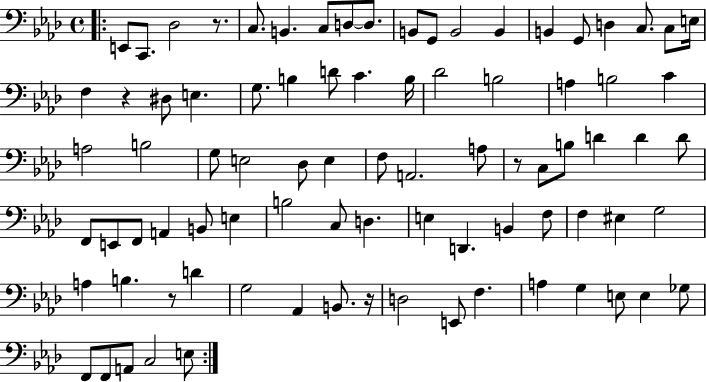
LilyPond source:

{
  \clef bass
  \time 4/4
  \defaultTimeSignature
  \key aes \major
  \repeat volta 2 { \bar ".|:" e,8 c,8. des2 r8. | c8. b,4. c8 d8~ d8. | b,8 g,8 b,2 b,4 | b,4 g,8 d4 c8. c8 e16 | \break f4 r4 dis8 e4. | g8. b4 d'8 c'4. b16 | des'2 b2 | a4 b2 c'4 | \break a2 b2 | g8 e2 des8 e4 | f8 a,2. a8 | r8 c8 b8 d'4 d'4 d'8 | \break f,8 e,8 f,8 a,4 b,8 e4 | b2 c8 d4. | e4 d,4. b,4 f8 | f4 eis4 g2 | \break a4 b4. r8 d'4 | g2 aes,4 b,8. r16 | d2 e,8 f4. | a4 g4 e8 e4 ges8 | \break f,8 f,8 a,8 c2 e8 | }
}